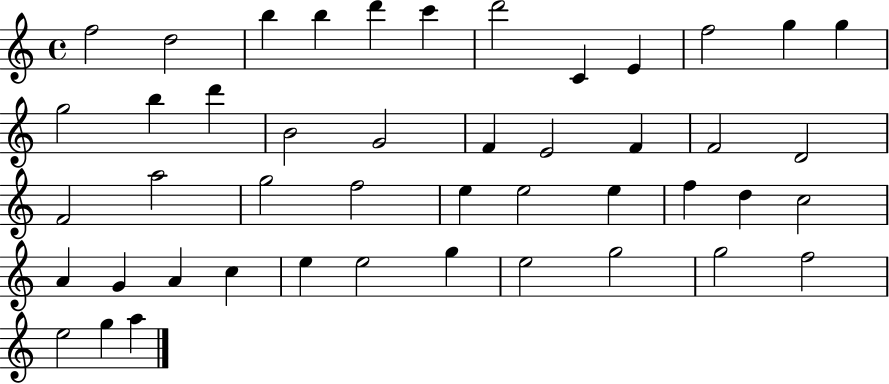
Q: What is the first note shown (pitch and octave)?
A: F5